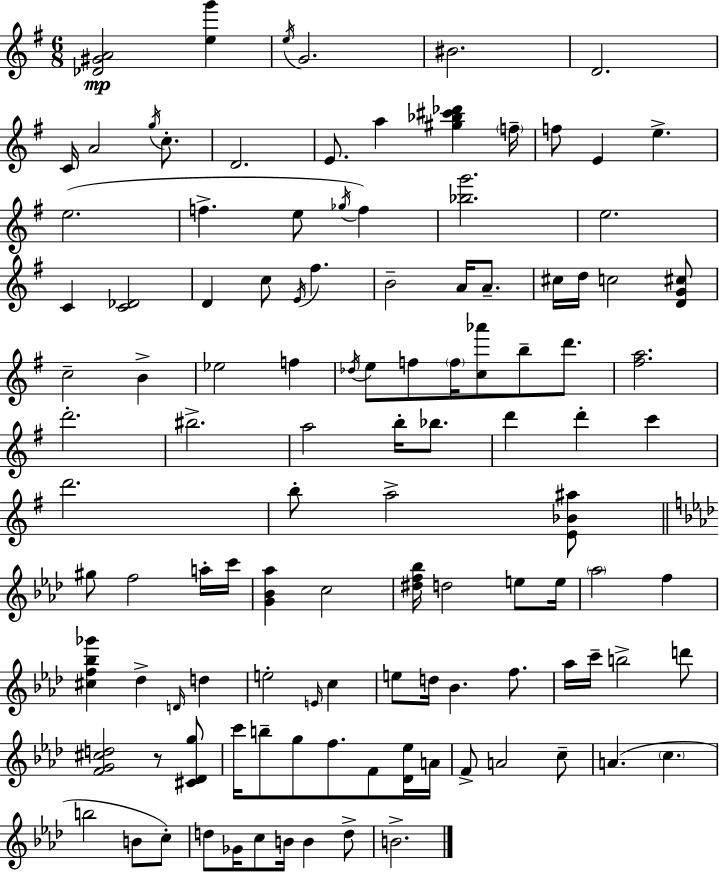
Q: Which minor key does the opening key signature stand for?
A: E minor